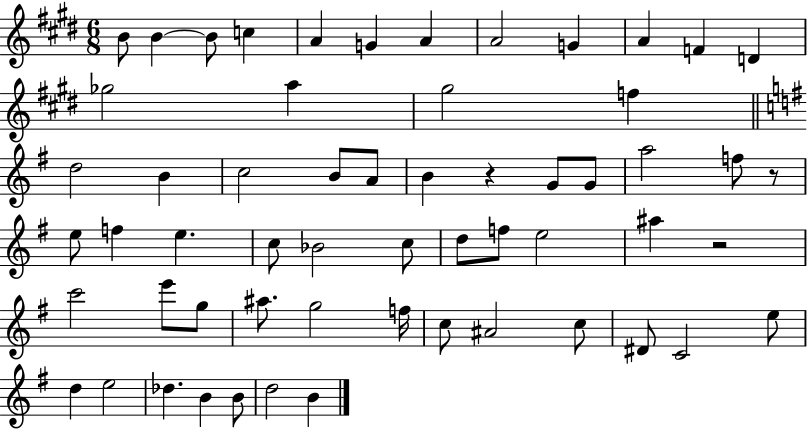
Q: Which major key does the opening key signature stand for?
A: E major